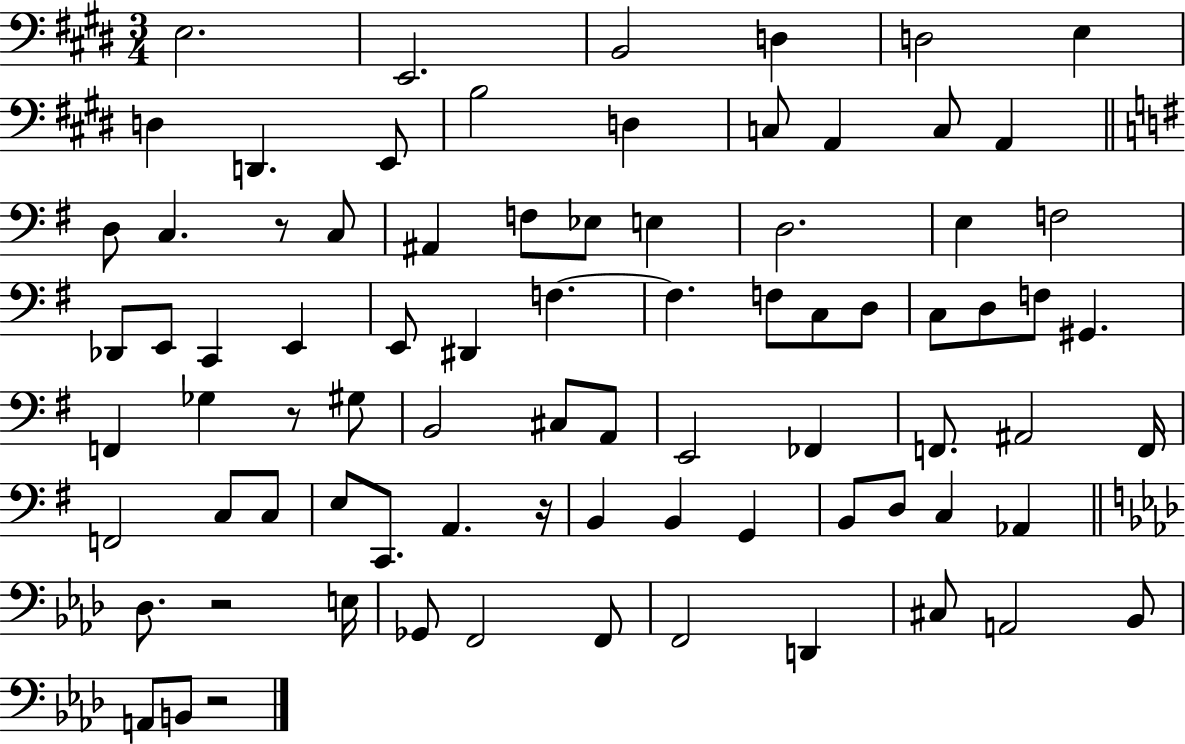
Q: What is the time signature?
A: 3/4